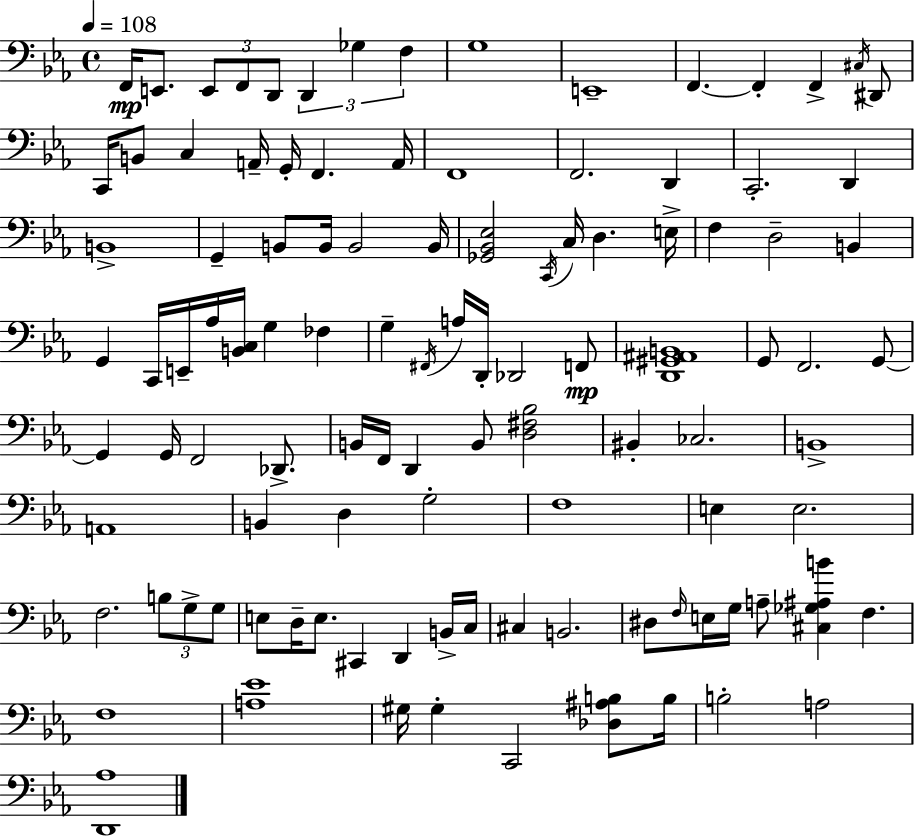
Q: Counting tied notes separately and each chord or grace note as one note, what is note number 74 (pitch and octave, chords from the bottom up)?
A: G3